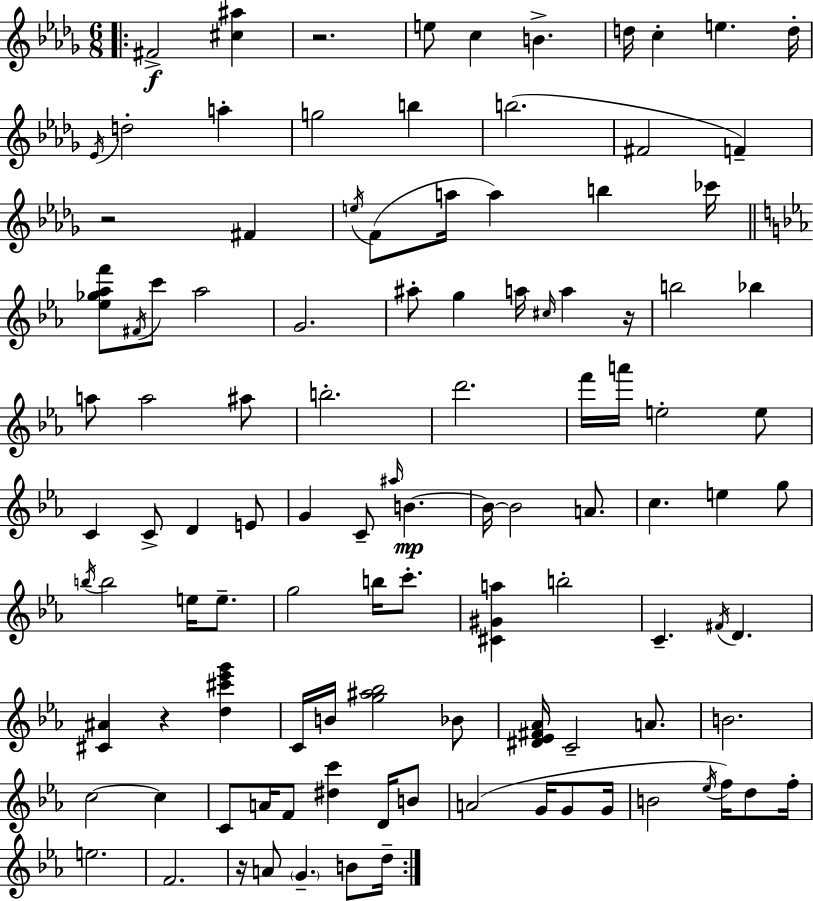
{
  \clef treble
  \numericTimeSignature
  \time 6/8
  \key bes \minor
  \repeat volta 2 { \bar ".|:" fis'2->\f <cis'' ais''>4 | r2. | e''8 c''4 b'4.-> | d''16 c''4-. e''4. d''16-. | \break \acciaccatura { ees'16 } d''2-. a''4-. | g''2 b''4 | b''2.( | fis'2 f'4--) | \break r2 fis'4 | \acciaccatura { e''16 }( f'8 a''16 a''4) b''4 ces'''16 | \bar "||" \break \key ees \major <ees'' ges'' aes'' f'''>8 \acciaccatura { fis'16 } c'''8 aes''2 | g'2. | ais''8-. g''4 a''16 \grace { cis''16 } a''4 r16 | b''2 bes''4 | \break a''8 a''2 ais''8 | b''2.-. | d'''2. | f'''16 a'''16 e''2-. e''8 | \break c'4 c'8-> d'4 e'8 | g'4 c'8-- \grace { ais''16 }\mp b'4.~ | b'16~ b'2 a'8. | c''4. e''4 g''8 | \break \acciaccatura { b''16 } b''2 e''16 e''8.-- | g''2 b''16 c'''8.-. | <cis' gis' a''>4 b''2-. | c'4.-- \acciaccatura { fis'16 } d'4. | \break <cis' ais'>4 r4 <d'' cis''' ees''' g'''>4 | c'16 b'16 <g'' ais'' bes''>2 bes'8 | <dis' ees' fis' aes'>16 c'2-- a'8. | b'2. | \break c''2~ c''4 | c'8 a'16 f'8 <dis'' c'''>4 d'16 b'8 | a'2( g'16 g'8 g'16 | b'2 \acciaccatura { ees''16 }) f''16 d''8 f''16-. | \break e''2. | f'2. | r16 a'8 \parenthesize g'4.-- b'8 d''16-- | }
}